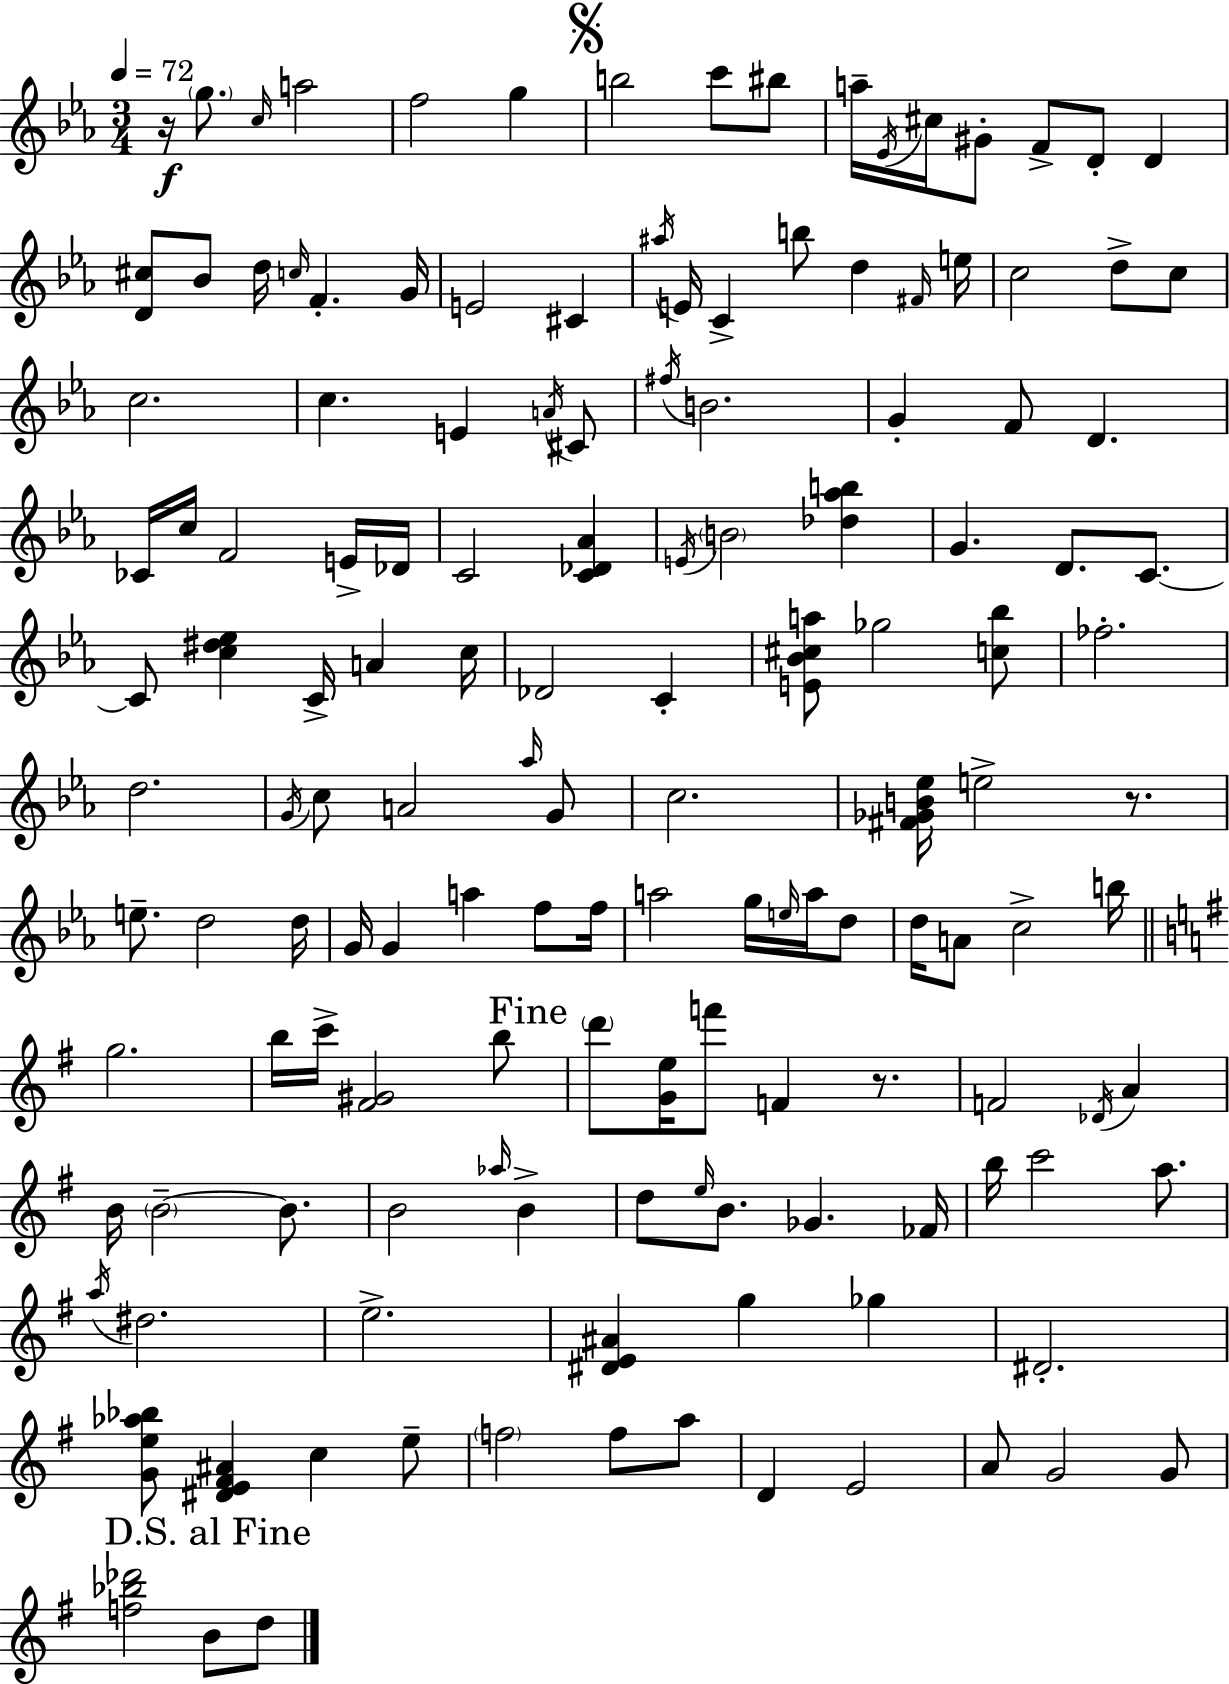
{
  \clef treble
  \numericTimeSignature
  \time 3/4
  \key c \minor
  \tempo 4 = 72
  r16\f \parenthesize g''8. \grace { c''16 } a''2 | f''2 g''4 | \mark \markup { \musicglyph "scripts.segno" } b''2 c'''8 bis''8 | a''16-- \acciaccatura { ees'16 } cis''16 gis'8-. f'8-> d'8-. d'4 | \break <d' cis''>8 bes'8 d''16 \grace { c''16 } f'4.-. g'16 | e'2 cis'4 | \acciaccatura { ais''16 } e'16 c'4-> b''8 d''4 \grace { fis'16 } e''16 | c''2 d''8-> c''8 | \break c''2. | c''4. e'4 \acciaccatura { a'16 } cis'8 | \acciaccatura { fis''16 } b'2. | g'4-. f'8 d'4. | \break ces'16 c''16 f'2 e'16-> des'16 | c'2 <c' des' aes'>4 | \acciaccatura { e'16 } \parenthesize b'2 <des'' aes'' b''>4 | g'4. d'8. c'8.~ | \break c'8 <c'' dis'' ees''>4 c'16-> a'4 c''16 | des'2 c'4-. | <e' bes' cis'' a''>8 ges''2 <c'' bes''>8 | fes''2.-. | \break d''2. | \acciaccatura { g'16 } c''8 a'2 \grace { aes''16 } g'8 | c''2. | <fis' ges' b' ees''>16 e''2-> r8. | \break e''8.-- d''2 d''16 | g'16 g'4 a''4 f''8 f''16 | a''2 g''16 \grace { e''16 } a''16 d''8 | d''16 a'8 c''2-> b''16 | \break \bar "||" \break \key g \major g''2. | b''16 c'''16-> <fis' gis'>2 b''8 | \once \override Score.RehearsalMark.break-visibility = #begin-of-line-invisible \once \override Score.RehearsalMark.self-alignment-X = #RIGHT \mark "Fine" \parenthesize d'''8 <g' e''>16 f'''8 f'4 r8. | f'2 \acciaccatura { des'16 } a'4 | \break b'16 \parenthesize b'2--~ b'8. | b'2 \grace { aes''16 } b'4-> | d''8 \grace { e''16 } b'8. ges'4. fes'16 | b''16 c'''2 a''8. | \break \acciaccatura { a''16 } dis''2. | e''2.-> | <dis' e' ais'>4 g''4 ges''4 | dis'2.-. | \break <g' e'' aes'' bes''>8 <dis' e' fis' ais'>4 c''4 e''8-- | \parenthesize f''2 f''8 a''8 | d'4 e'2 | a'8 g'2 g'8 | \break <f'' bes'' des'''>2 b'8 d''8 | \once \override Score.RehearsalMark.break-visibility = #begin-of-line-invisible \once \override Score.RehearsalMark.self-alignment-X = #RIGHT \mark "D.S. al Fine" \bar "|."
}